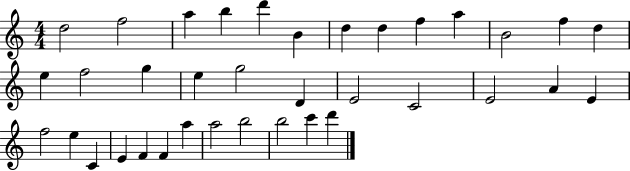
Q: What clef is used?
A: treble